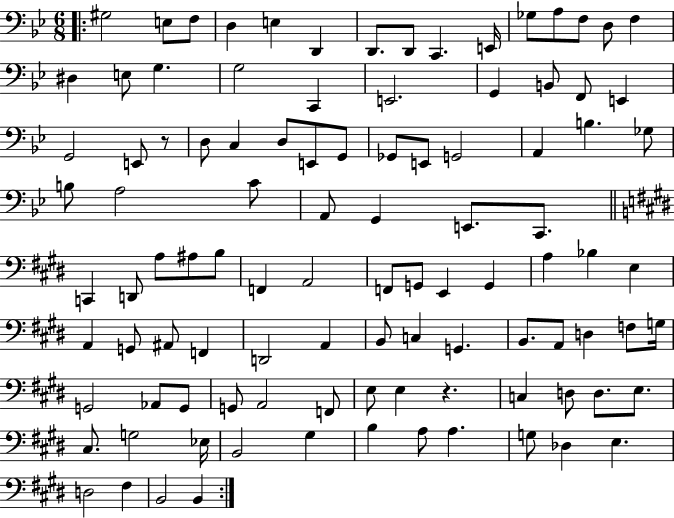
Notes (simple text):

G#3/h E3/e F3/e D3/q E3/q D2/q D2/e. D2/e C2/q. E2/s Gb3/e A3/e F3/e D3/e F3/q D#3/q E3/e G3/q. G3/h C2/q E2/h. G2/q B2/e F2/e E2/q G2/h E2/e R/e D3/e C3/q D3/e E2/e G2/e Gb2/e E2/e G2/h A2/q B3/q. Gb3/e B3/e A3/h C4/e A2/e G2/q E2/e. C2/e. C2/q D2/e A3/e A#3/e B3/e F2/q A2/h F2/e G2/e E2/q G2/q A3/q Bb3/q E3/q A2/q G2/e A#2/e F2/q D2/h A2/q B2/e C3/q G2/q. B2/e. A2/e D3/q F3/e G3/s G2/h Ab2/e G2/e G2/e A2/h F2/e E3/e E3/q R/q. C3/q D3/e D3/e. E3/e. C#3/e. G3/h Eb3/s B2/h G#3/q B3/q A3/e A3/q. G3/e Db3/q E3/q. D3/h F#3/q B2/h B2/q